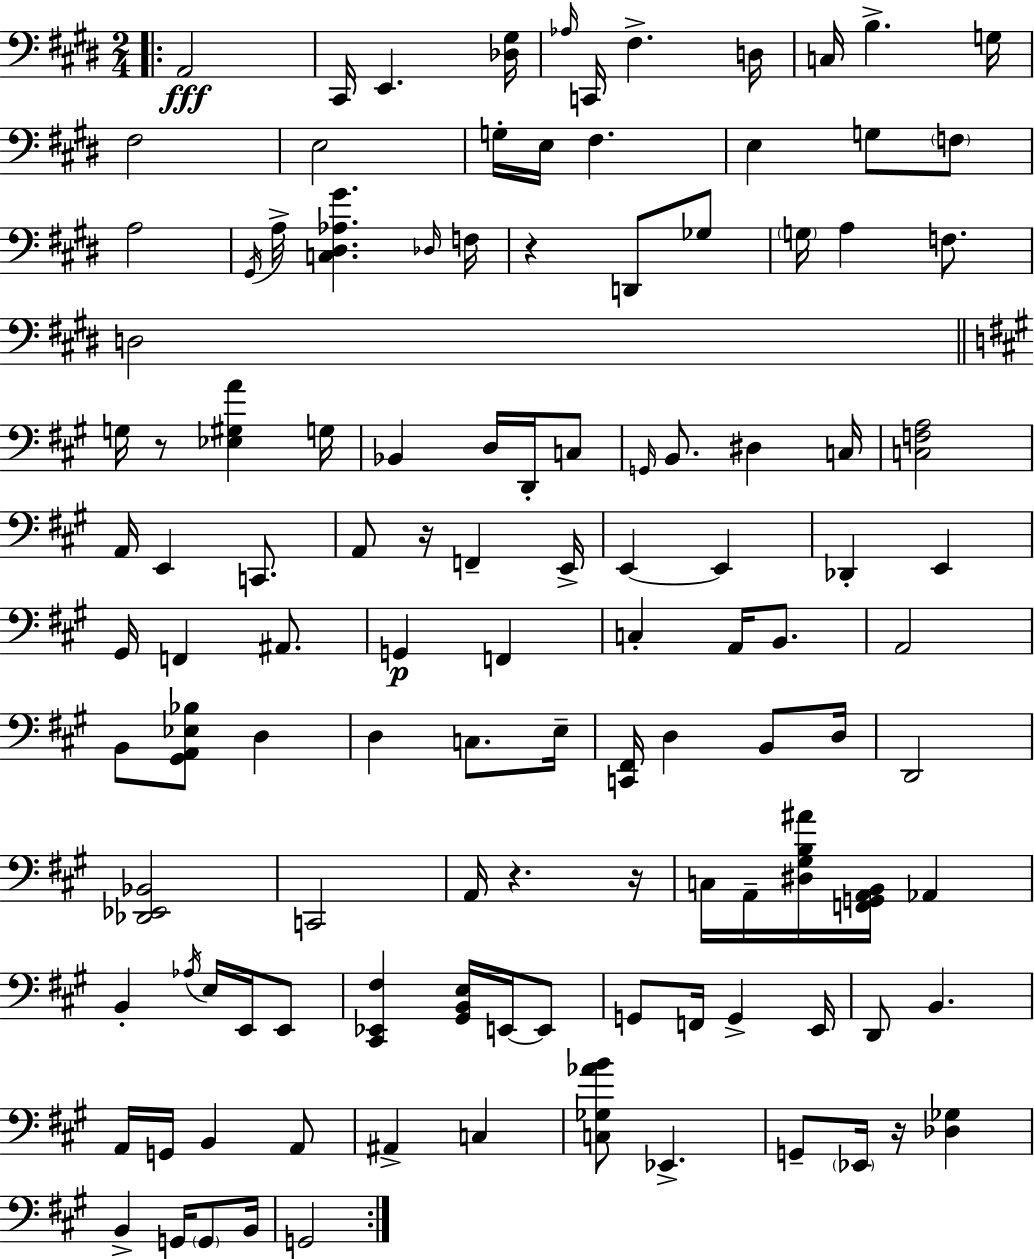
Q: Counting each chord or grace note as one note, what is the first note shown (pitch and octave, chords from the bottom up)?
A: A2